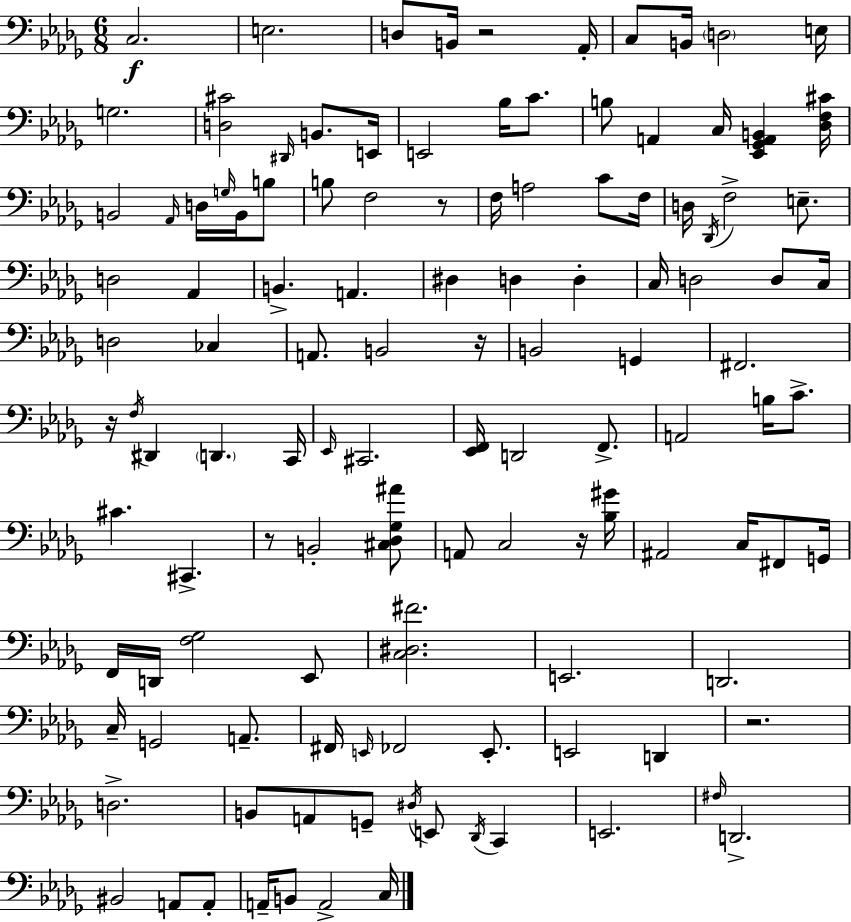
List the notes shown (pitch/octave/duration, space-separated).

C3/h. E3/h. D3/e B2/s R/h Ab2/s C3/e B2/s D3/h E3/s G3/h. [D3,C#4]/h {D#2/s} B2/e. E2/s E2/h Bb3/s C4/e. B3/e A2/q C3/s [Eb2,Gb2,A2,B2]/q [Db3,F3,C#4]/s B2/h {Ab2/s} D3/s {G3/s} B2/s B3/e B3/e F3/h R/e F3/s A3/h C4/e F3/s D3/s {Db2/s} F3/h E3/e. D3/h Ab2/q B2/q. A2/q. D#3/q D3/q D3/q C3/s D3/h D3/e C3/s D3/h Cb3/q A2/e. B2/h R/s B2/h G2/q F#2/h. R/s {F3/s} D#2/q D2/q. C2/s {Eb2/s} C#2/h. [Eb2,F2]/s D2/h F2/e. A2/h B3/s C4/e. C#4/q. C#2/q. R/e B2/h [C#3,Db3,Gb3,A#4]/e A2/e C3/h R/s [Bb3,G#4]/s A#2/h C3/s F#2/e G2/s F2/s D2/s [F3,Gb3]/h Eb2/e [C3,D#3,F#4]/h. E2/h. D2/h. C3/s G2/h A2/e. F#2/s {E2/s} Fb2/h E2/e. E2/h D2/q R/h. D3/h. B2/e A2/e G2/e {D#3/s} E2/e {Db2/s} C2/q E2/h. {F#3/s} D2/h. B#2/h A2/e A2/e A2/s B2/e A2/h C3/s